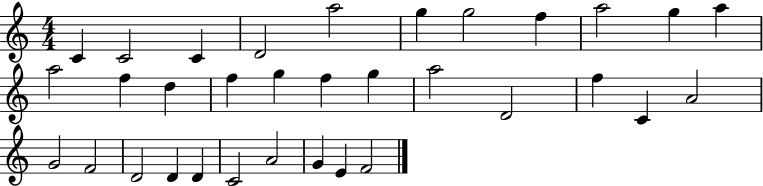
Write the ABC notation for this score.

X:1
T:
M:4/4
L:1/8
K:C
C2 C4 C2 | D4 a4 | g2 g4 f2 | a4 g2 a2 |
a4 f2 d2 | f2 g2 f2 g2 | a4 D4 | f2 C2 A4 |
G4 F4 | D4 D2 D2 | C4 A4 | G2 E2 F4 |]